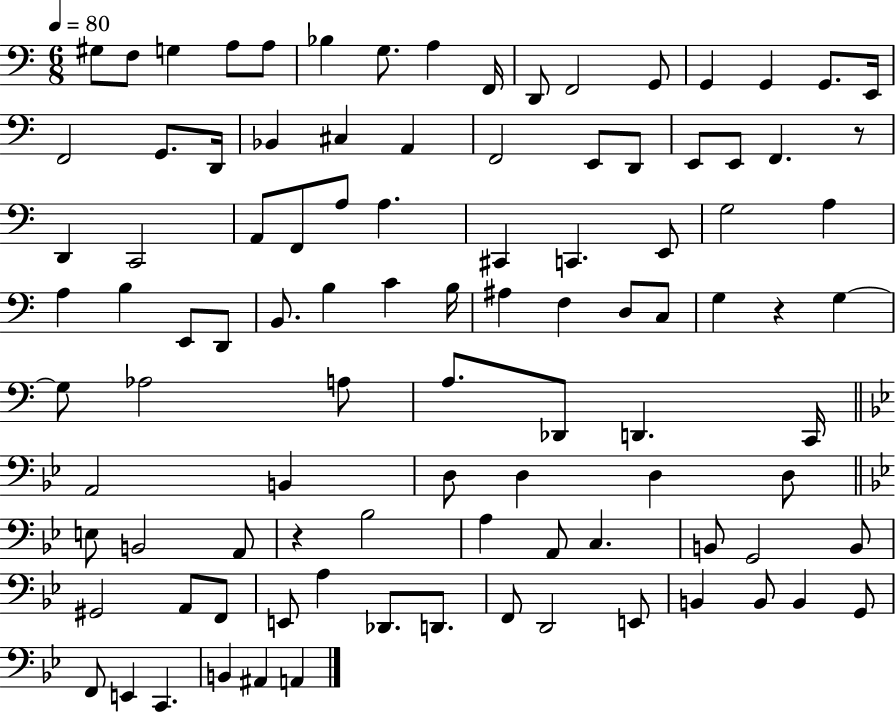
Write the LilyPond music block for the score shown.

{
  \clef bass
  \numericTimeSignature
  \time 6/8
  \key c \major
  \tempo 4 = 80
  gis8 f8 g4 a8 a8 | bes4 g8. a4 f,16 | d,8 f,2 g,8 | g,4 g,4 g,8. e,16 | \break f,2 g,8. d,16 | bes,4 cis4 a,4 | f,2 e,8 d,8 | e,8 e,8 f,4. r8 | \break d,4 c,2 | a,8 f,8 a8 a4. | cis,4 c,4. e,8 | g2 a4 | \break a4 b4 e,8 d,8 | b,8. b4 c'4 b16 | ais4 f4 d8 c8 | g4 r4 g4~ | \break g8 aes2 a8 | a8. des,8 d,4. c,16 | \bar "||" \break \key g \minor a,2 b,4 | d8 d4 d4 d8 | \bar "||" \break \key bes \major e8 b,2 a,8 | r4 bes2 | a4 a,8 c4. | b,8 g,2 b,8 | \break gis,2 a,8 f,8 | e,8 a4 des,8. d,8. | f,8 d,2 e,8 | b,4 b,8 b,4 g,8 | \break f,8 e,4 c,4. | b,4 ais,4 a,4 | \bar "|."
}